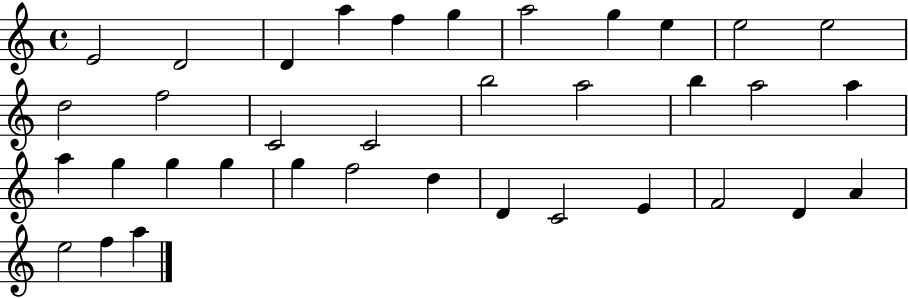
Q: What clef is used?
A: treble